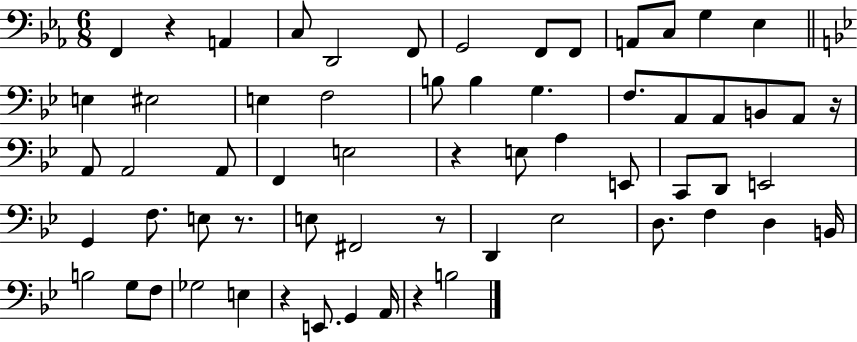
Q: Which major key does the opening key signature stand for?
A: Eb major